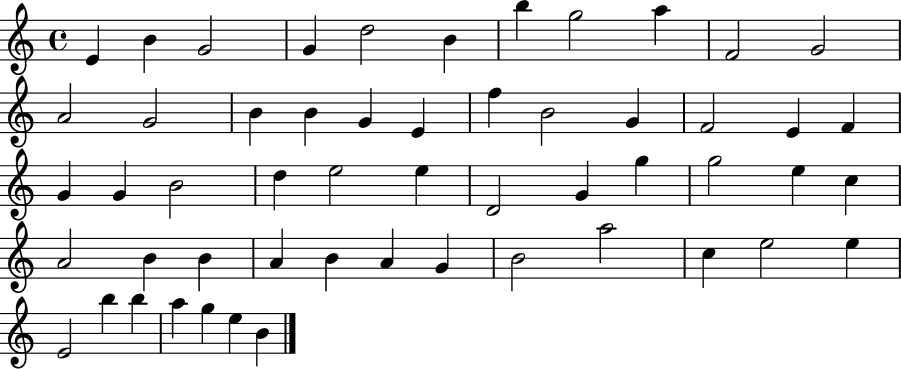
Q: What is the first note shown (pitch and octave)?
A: E4